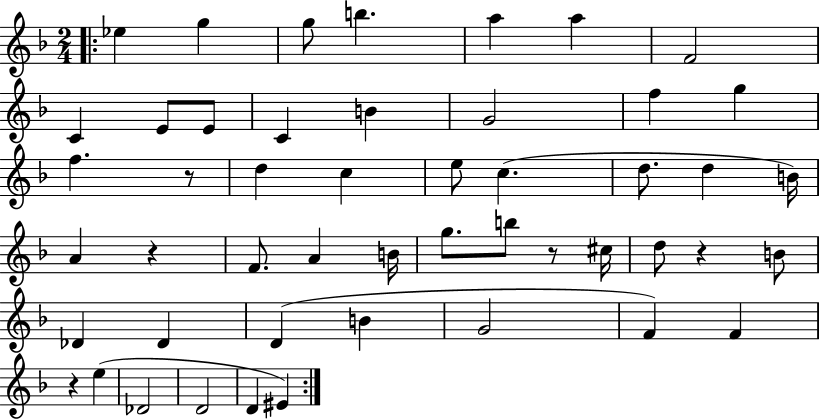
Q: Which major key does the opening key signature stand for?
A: F major